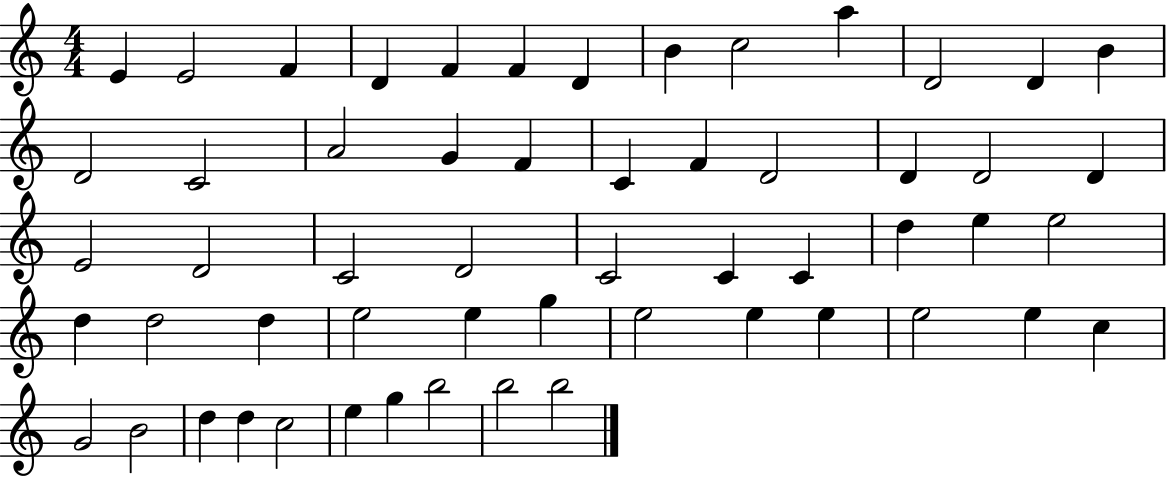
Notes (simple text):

E4/q E4/h F4/q D4/q F4/q F4/q D4/q B4/q C5/h A5/q D4/h D4/q B4/q D4/h C4/h A4/h G4/q F4/q C4/q F4/q D4/h D4/q D4/h D4/q E4/h D4/h C4/h D4/h C4/h C4/q C4/q D5/q E5/q E5/h D5/q D5/h D5/q E5/h E5/q G5/q E5/h E5/q E5/q E5/h E5/q C5/q G4/h B4/h D5/q D5/q C5/h E5/q G5/q B5/h B5/h B5/h